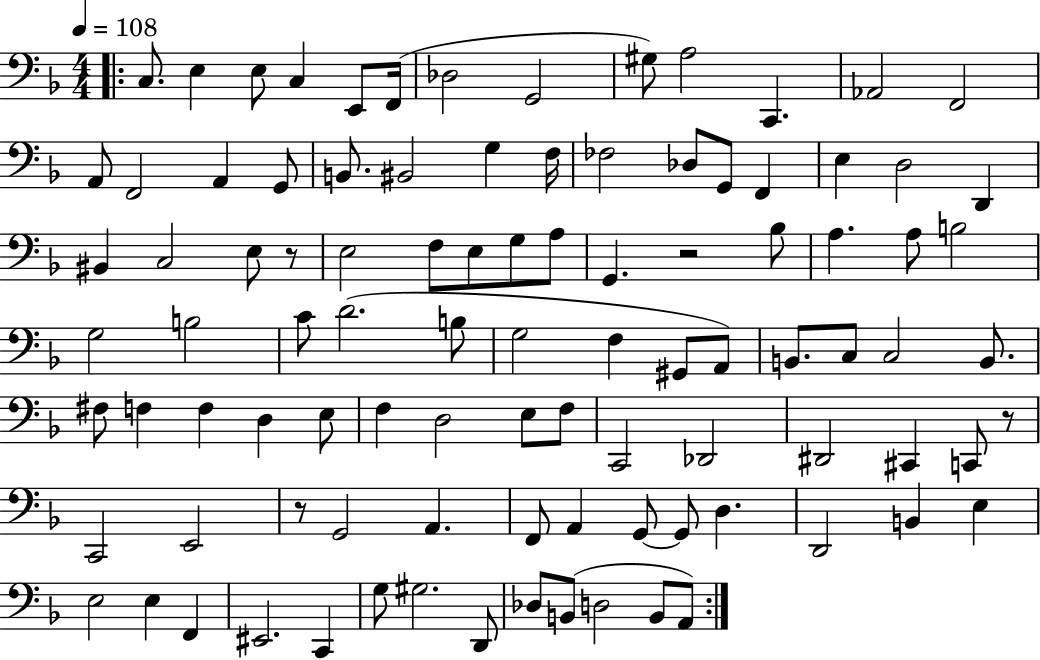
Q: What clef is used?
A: bass